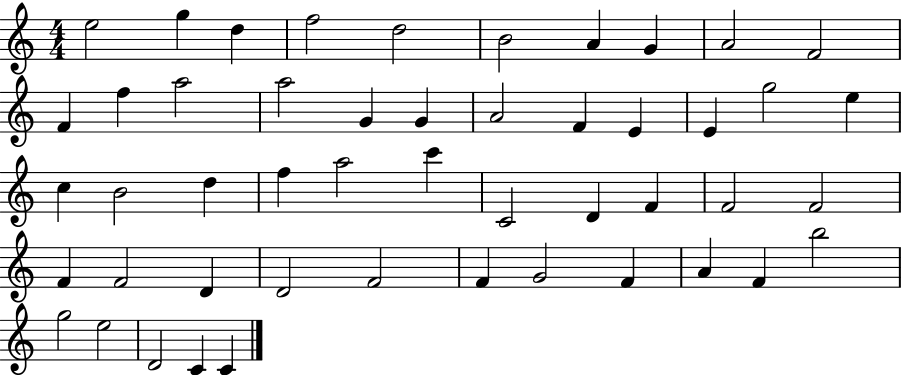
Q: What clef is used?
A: treble